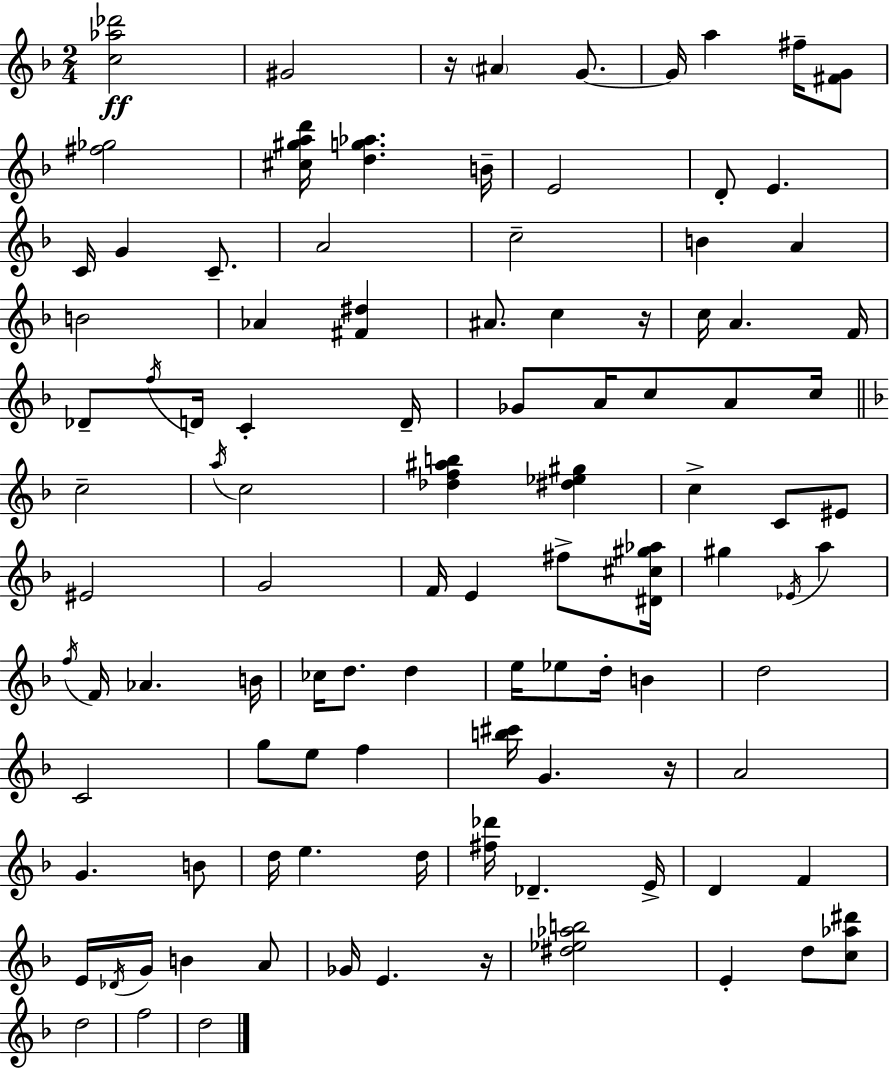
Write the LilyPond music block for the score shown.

{
  \clef treble
  \numericTimeSignature
  \time 2/4
  \key d \minor
  <c'' aes'' des'''>2\ff | gis'2 | r16 \parenthesize ais'4 g'8.~ | g'16 a''4 fis''16-- <fis' g'>8 | \break <fis'' ges''>2 | <cis'' gis'' a'' d'''>16 <d'' g'' aes''>4. b'16-- | e'2 | d'8-. e'4. | \break c'16 g'4 c'8.-- | a'2 | c''2-- | b'4 a'4 | \break b'2 | aes'4 <fis' dis''>4 | ais'8. c''4 r16 | c''16 a'4. f'16 | \break des'8-- \acciaccatura { f''16 } d'16 c'4-. d'16-- | ges'8 a'16 c''8 a'8 c''16 | \bar "||" \break \key f \major c''2-- | \acciaccatura { a''16 } c''2 | <des'' f'' ais'' b''>4 <dis'' ees'' gis''>4 | c''4-> c'8 eis'8 | \break eis'2 | g'2 | f'16 e'4 fis''8-> <dis' cis'' gis'' aes''>16 | gis''4 \acciaccatura { ees'16 } a''4 | \break \acciaccatura { f''16 } f'16 aes'4. b'16 | ces''16 d''8. d''4 | e''16 ees''8 d''16-. b'4 | d''2 | \break c'2 | g''8 e''8 f''4 | <b'' cis'''>16 g'4. r16 | a'2 | \break g'4. b'8 | d''16 e''4. d''16 | <fis'' des'''>16 des'4.-- e'16-> | d'4 f'4 | \break e'16 \acciaccatura { des'16 } g'16 b'4 a'8 | ges'16 e'4. r16 | <dis'' ees'' aes'' b''>2 | e'4-. d''8 <c'' aes'' dis'''>8 | \break d''2 | f''2 | d''2 | \bar "|."
}